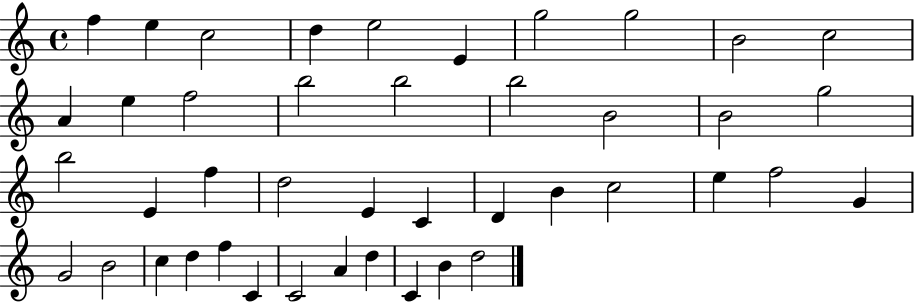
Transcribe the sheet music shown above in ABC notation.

X:1
T:
M:C
L:1/8
K:C
f2 e2 c4 | d2 e4 E2 | g4 g4 | B4 c4 |
A2 e2 f4 | b4 b4 | b4 B4 | B4 g4 |
b4 E2 f2 | d4 E2 C2 | D2 B2 c4 | e2 f4 G2 |
G4 B4 | c2 d2 f2 C2 | C4 A2 d2 | C2 B2 d4 |]